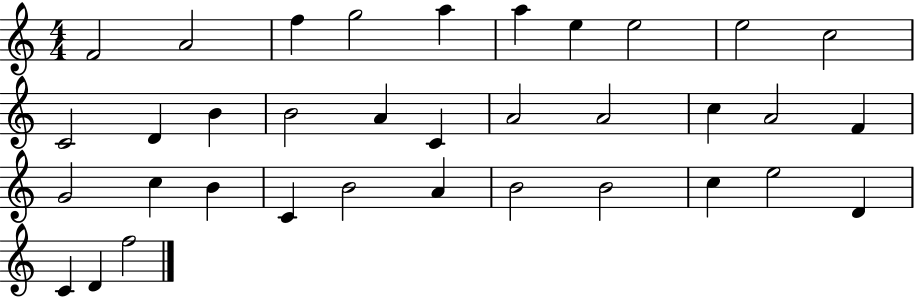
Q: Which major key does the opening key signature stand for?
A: C major